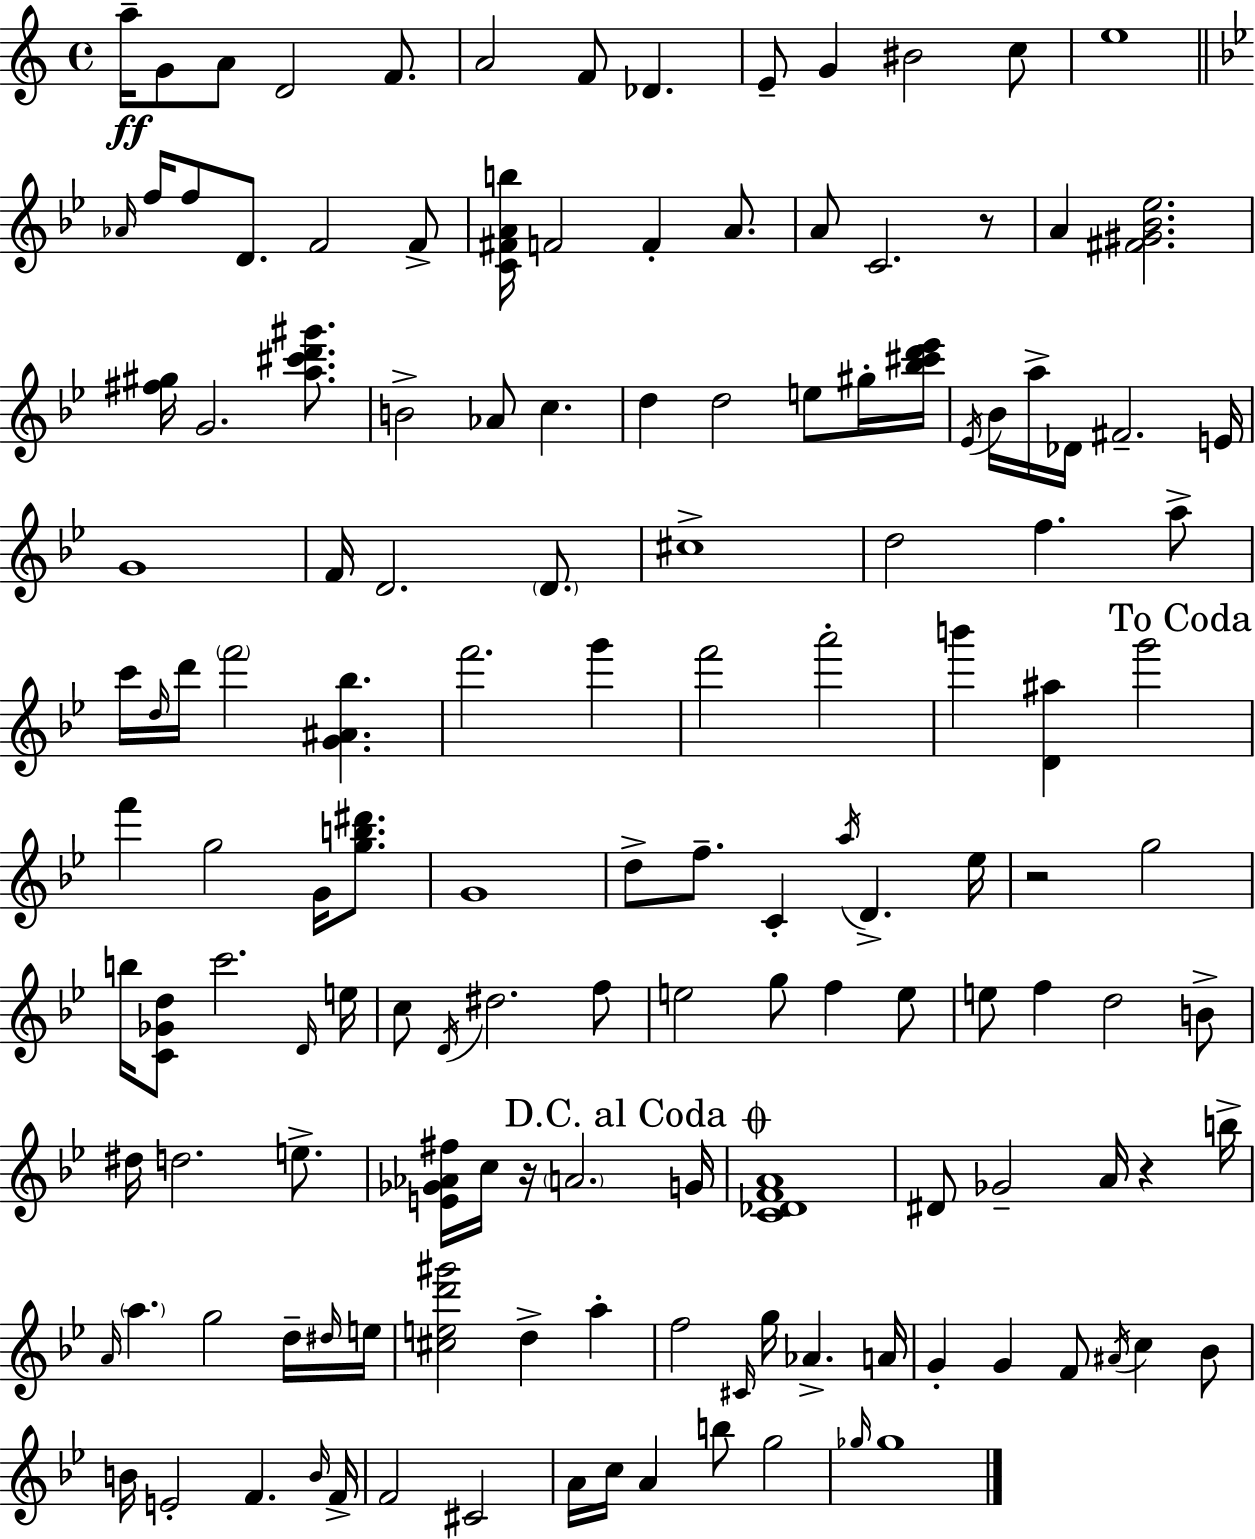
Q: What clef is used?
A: treble